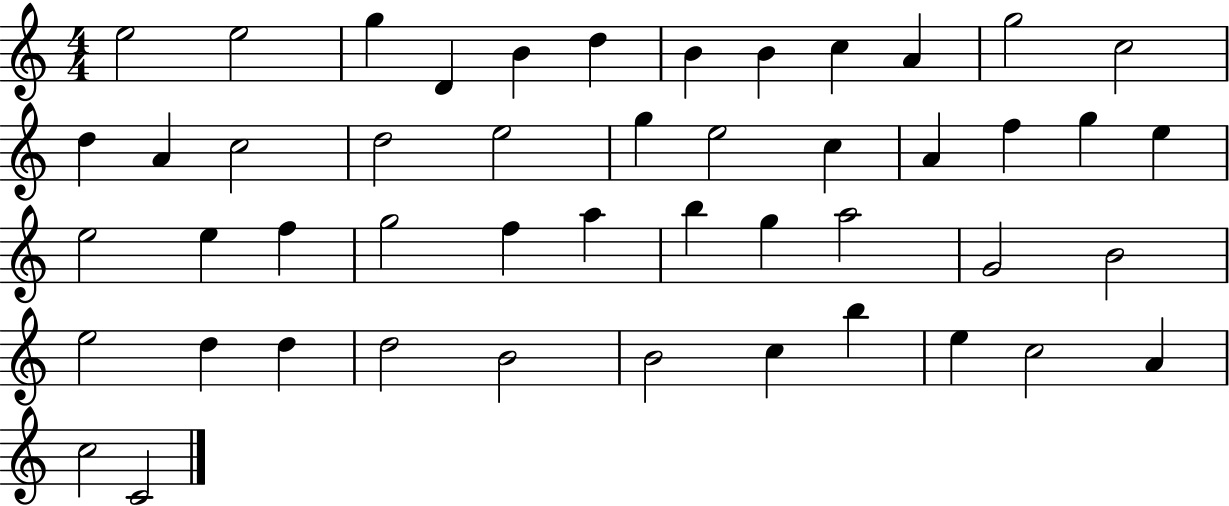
E5/h E5/h G5/q D4/q B4/q D5/q B4/q B4/q C5/q A4/q G5/h C5/h D5/q A4/q C5/h D5/h E5/h G5/q E5/h C5/q A4/q F5/q G5/q E5/q E5/h E5/q F5/q G5/h F5/q A5/q B5/q G5/q A5/h G4/h B4/h E5/h D5/q D5/q D5/h B4/h B4/h C5/q B5/q E5/q C5/h A4/q C5/h C4/h